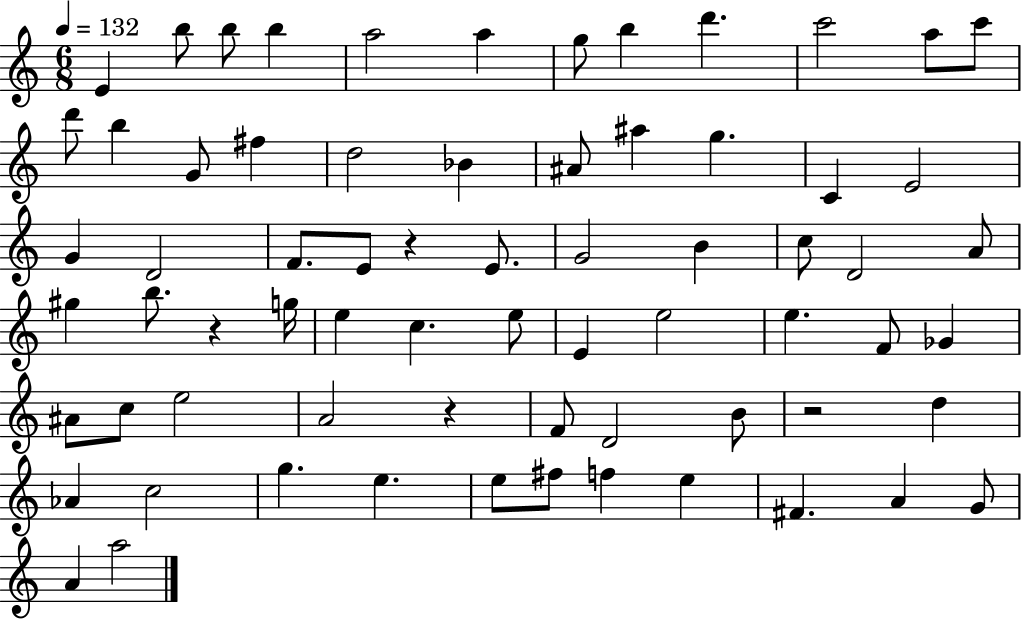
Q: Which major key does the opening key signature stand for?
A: C major